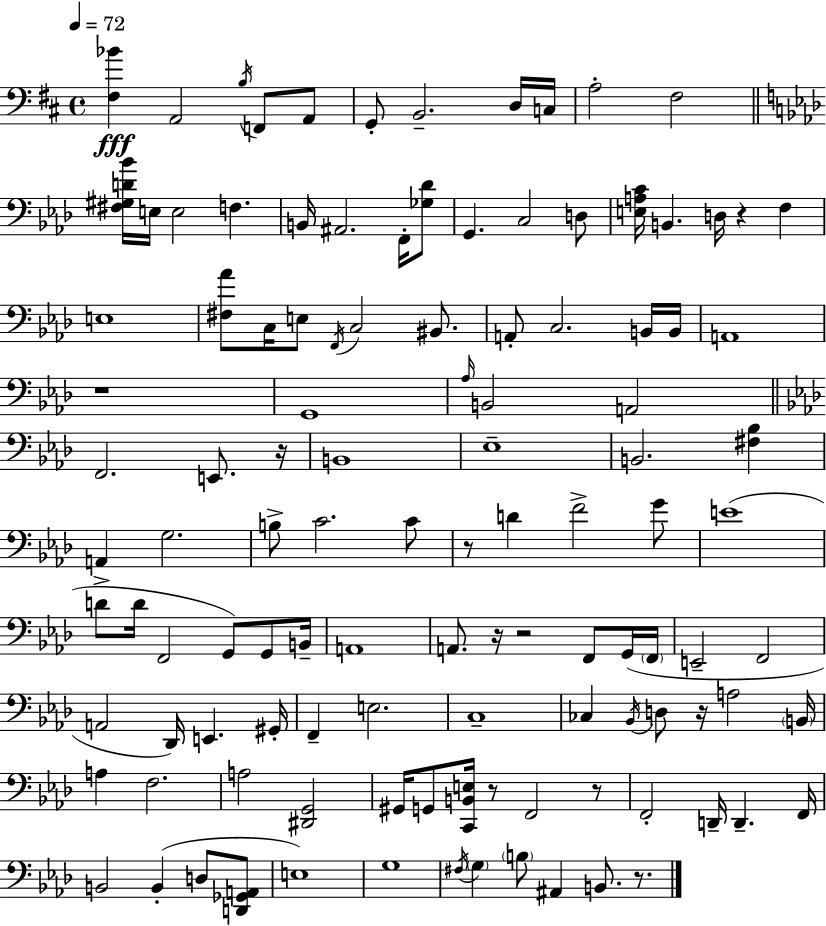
X:1
T:
M:C
L:1/8
Q:1/4=72
K:D clef=bass
!fff![F,_B]2 A,,4 {/=B,/2} =F,, A,, | .G,, !tenuto!B,,6 D,/2 =C,/2 | .A,4 F,4 ||
K:Fm clef=bass
[^F,^G,=DB]/2 =E,/2 =E,4 =F,3 | =B,,/2 ^A,,6 .F,,/2 [_G,D] | G,,3 C,4 =D, | [=E,=A,C]/2 =B,,3 =D,/2 z2 F,2 |
=E,8 | [^F,A] C,/2 =E, {/=F,,/2} C,4 ^B,,3/2 | .=A,, C,6 =B,,/2 =B,,/2 | =A,,8 |
z8 | G,,8 | {A,/2} =B,,4 =A,,4 ||
K:Ab clef=bass
F,,6 =E,,3/2 z/2 | =B,,8 | !tenuto!E,8 | =B,,6 [^F,_B,]2 |
=A,,2 G,6 | !accent!=B, C6 C | z =D2 !accent!F4 G | (=E8 |
!accent!=D =D/2 F,,4 G,,) G,, !tenuto!=B,,/2 | =A,,8 | =A,,3/2 z/2 z4 F,, (G,,/2 F,,/2 | !tenuto!=E,,4 F,,4 |
=A,,4 D,,/2) =E,,3 .^G,,/2 | !tenuto!F,,2 =E,6 | !tenuto!C,8 | _C,2 {/B,,/2} =D, z/2 =A,4 =B,,/2 |
=A,2 F,6 | =A,4 [^D,,G,,]4 | ^G,,/2 =G,, [C,,=B,,=E,]/2 z F,,4 z | .F,,4 !tenuto!=D,,/2 !tenuto!=D,,3 F,,/2 |
=B,,4 (.=B,,2 =D, [=D,,_G,,=A,,] | =E,8) | G,8 | {/^F,/2} G,2 =B, ^A,,2 =B,,3/2 z3/2 |]